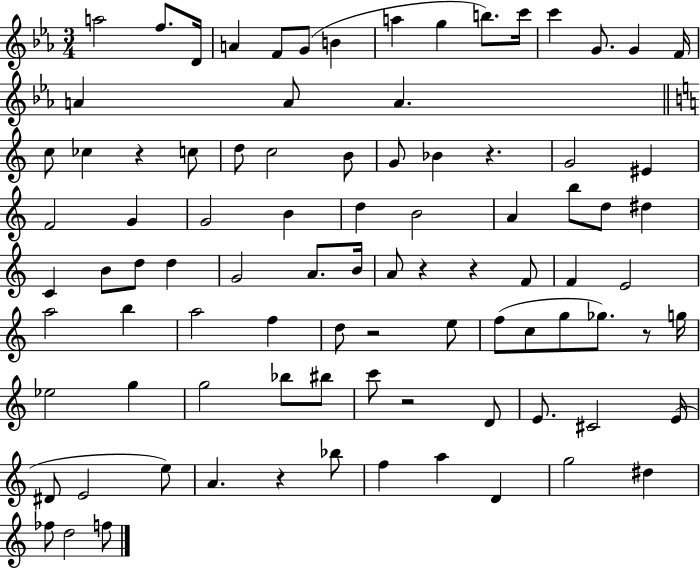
X:1
T:
M:3/4
L:1/8
K:Eb
=a4 f3/2 D/2 | =A2 F (G =B2 | =a2 g2 =b3/2) c'/2 | c'2 G3/2 G2 F/2 |
=A2 =A =A3 ||
K:C
c _c2 z2 =c | d c4 B | G _B2 z3 | G4 ^E2 |
F4 G2 | G4 B2 | d2 B4 | A2 b d ^d2 |
C2 B d d2 | G4 A3/2 B/2 | A z2 z2 F | F2 E4 |
a4 b2 | a4 f2 | d z4 e | (f c g _g3/2) z =g/2 |
_e4 g2 | g4 _b ^b | c' z4 D | E3/2 ^C4 (E/2 |
^D E4 e) | A3 z2 _b | f2 a2 D2 | g4 ^d2 |
_f d4 =f |]